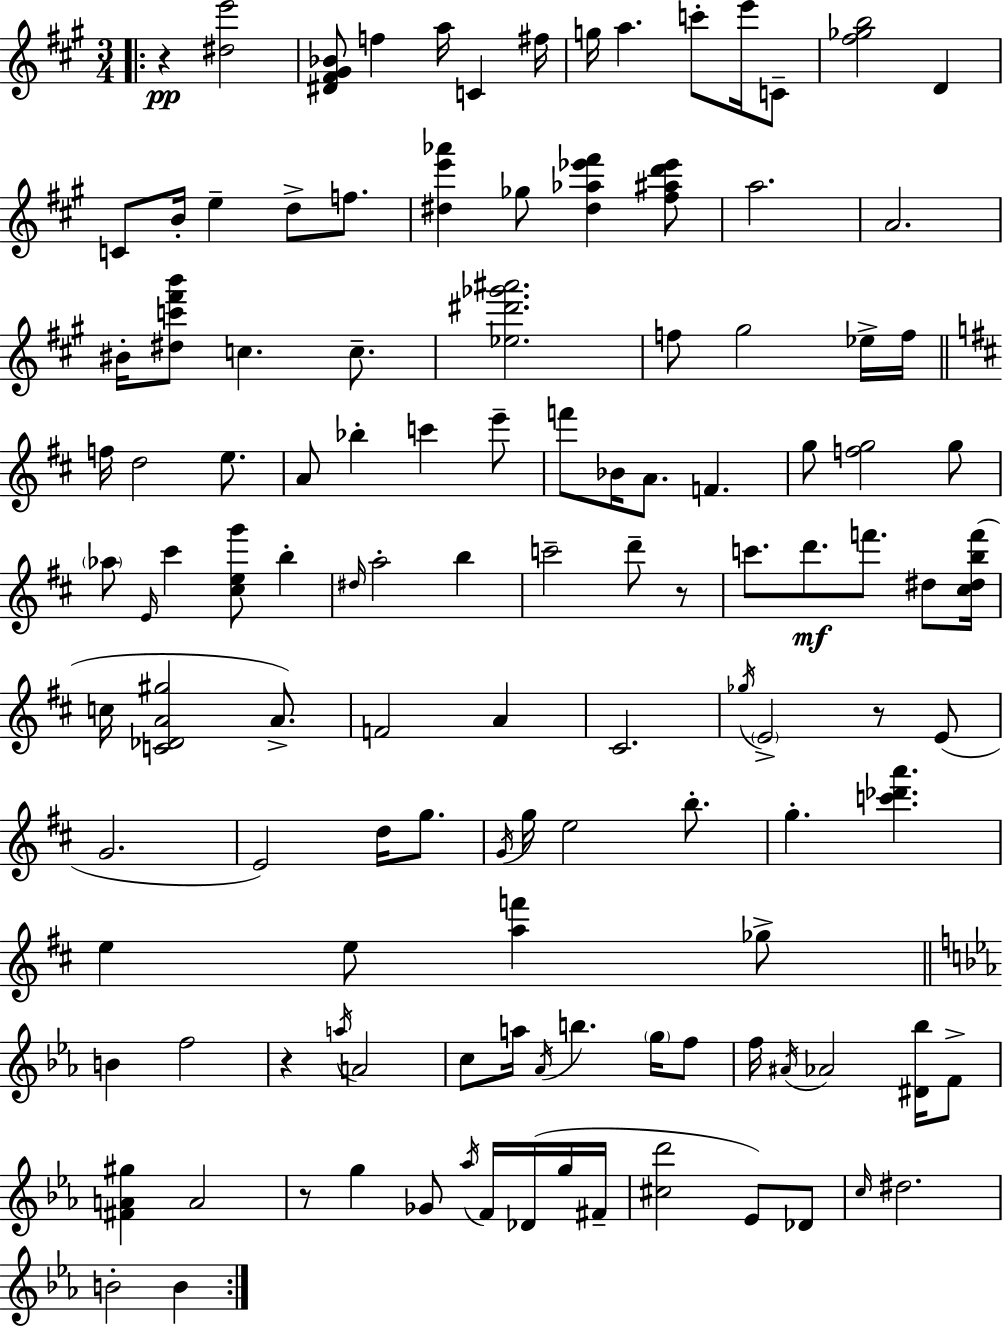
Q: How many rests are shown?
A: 5